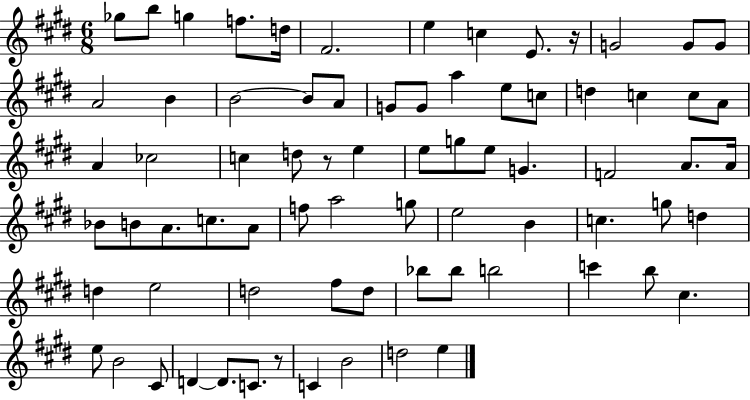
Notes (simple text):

Gb5/e B5/e G5/q F5/e. D5/s F#4/h. E5/q C5/q E4/e. R/s G4/h G4/e G4/e A4/h B4/q B4/h B4/e A4/e G4/e G4/e A5/q E5/e C5/e D5/q C5/q C5/e A4/e A4/q Cb5/h C5/q D5/e R/e E5/q E5/e G5/e E5/e G4/q. F4/h A4/e. A4/s Bb4/e B4/e A4/e. C5/e. A4/e F5/e A5/h G5/e E5/h B4/q C5/q. G5/e D5/q D5/q E5/h D5/h F#5/e D5/e Bb5/e Bb5/e B5/h C6/q B5/e C#5/q. E5/e B4/h C#4/e D4/q D4/e. C4/e. R/e C4/q B4/h D5/h E5/q